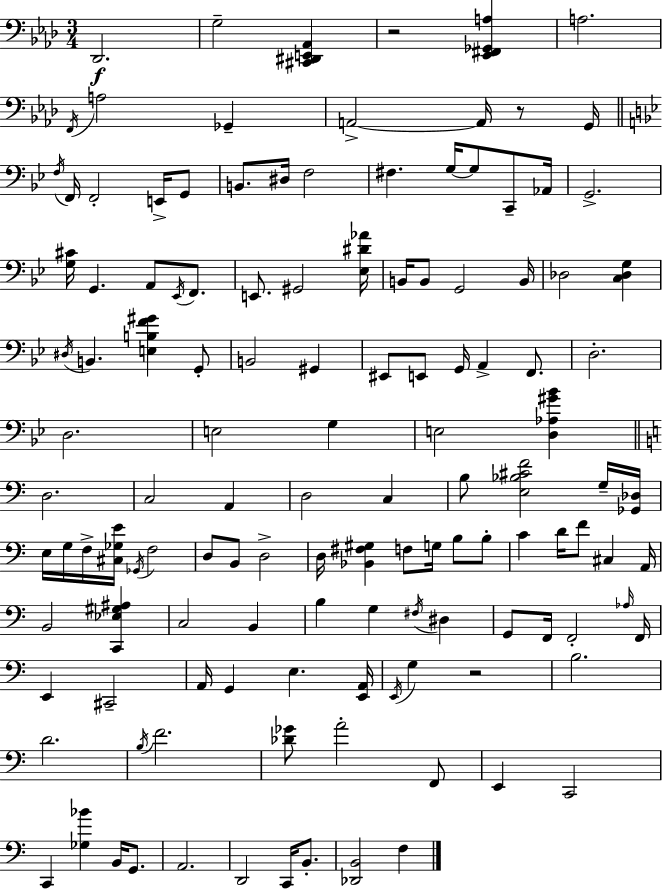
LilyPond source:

{
  \clef bass
  \numericTimeSignature
  \time 3/4
  \key f \minor
  des,2.\f | g2-- <cis, dis, e, aes,>4 | r2 <ees, fis, ges, a>4 | a2. | \break \acciaccatura { f,16 } a2 ges,4-- | a,2->~ a,16 r8 g,16 | \bar "||" \break \key bes \major \acciaccatura { f16 } f,16 f,2-. e,16-> g,8 | b,8. dis16 f2 | fis4. g16~ g8 c,8-- aes,16 | g,2.-> | \break <g cis'>16 g,4. a,8 \acciaccatura { ees,16 } f,8. | e,8. gis,2 <ees dis' aes'>16 | b,16 b,8 g,2 b,16 | des2 <c des g>4 | \break \acciaccatura { dis16 } b,4. <e b f' gis'>4 g,8-. | b,2 gis,4 | eis,8 e,8 g,16 a,4-> f,8. | d2.-. | \break d2. | e2 g4 | e2 <d aes gis' bes'>4 | \bar "||" \break \key c \major d2. | c2 a,4 | d2 c4 | b8 <e bes cis' f'>2 g16-- <ges, des>16 | \break e16 g16 f16-> <cis ges e'>16 \acciaccatura { ges,16 } f2 | d8 b,8 d2-> | d16 <bes, fis gis>4 f8 g16 b8 b8-. | c'4 d'16 f'8 cis4 a,16 | \break b,2 <c, ees gis ais>4 | c2 b,4 | b4 g4 \acciaccatura { fis16 } dis4 | g,8 f,16 f,2-. \grace { aes16 } f,16 | \break e,4 cis,2-- | a,16 g,4 e4. <e, a,>16 | \acciaccatura { e,16 } g4 r2 | b2. | \break d'2. | \acciaccatura { b16 } f'2. | <des' ges'>8 a'2-. f,8 | e,4 c,2 | \break c,4 <ges bes'>4 b,16 g,8. | a,2. | d,2 c,16 b,8.-. | <des, b,>2 f4 | \break \bar "|."
}